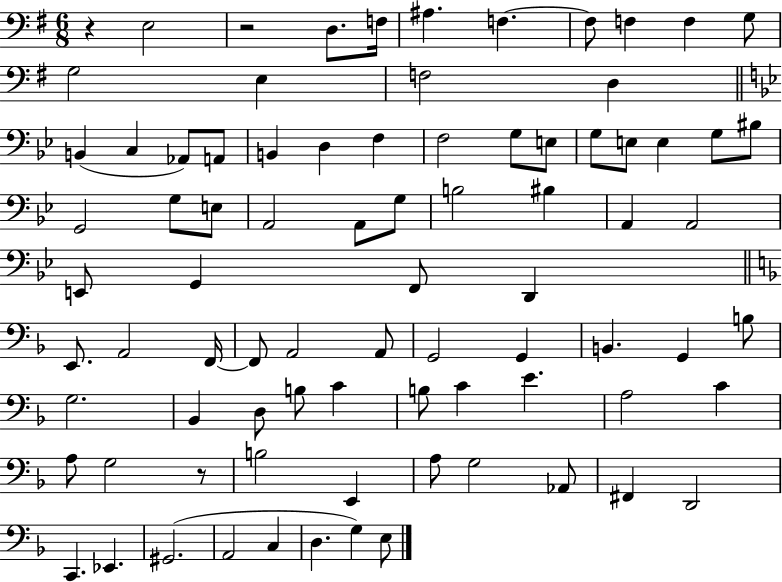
{
  \clef bass
  \numericTimeSignature
  \time 6/8
  \key g \major
  r4 e2 | r2 d8. f16 | ais4. f4.~ | f8 f4 f4 g8 | \break g2 e4 | f2 d4 | \bar "||" \break \key bes \major b,4( c4 aes,8) a,8 | b,4 d4 f4 | f2 g8 e8 | g8 e8 e4 g8 bis8 | \break g,2 g8 e8 | a,2 a,8 g8 | b2 bis4 | a,4 a,2 | \break e,8 g,4 f,8 d,4 | \bar "||" \break \key f \major e,8. a,2 f,16~ | f,8 a,2 a,8 | g,2 g,4 | b,4. g,4 b8 | \break g2. | bes,4 d8 b8 c'4 | b8 c'4 e'4. | a2 c'4 | \break a8 g2 r8 | b2 e,4 | a8 g2 aes,8 | fis,4 d,2 | \break c,4. ees,4. | gis,2.( | a,2 c4 | d4. g4) e8 | \break \bar "|."
}